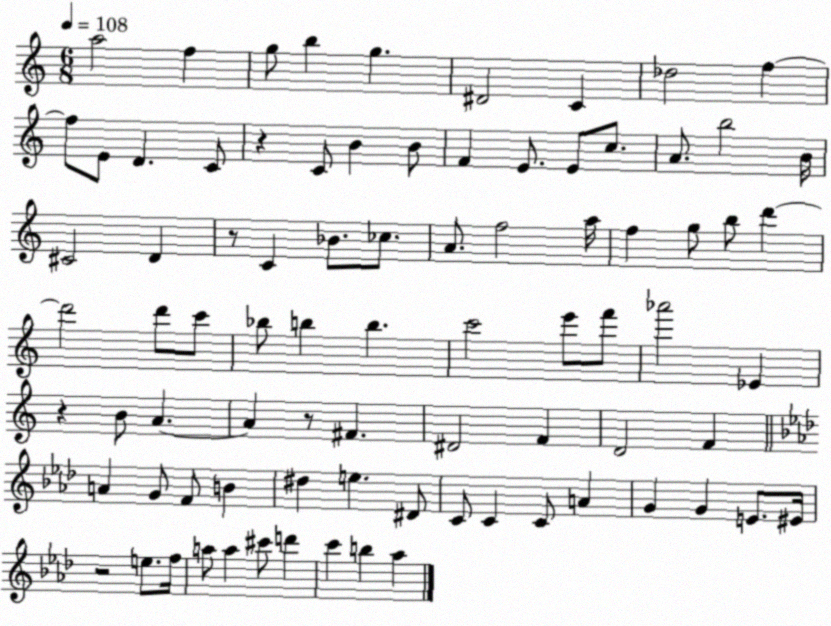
X:1
T:
M:6/8
L:1/8
Q:1/4=108
K:C
a4 f2 | g b2 g3 | ^D4 C2 | _d4 f2- |
f E D3 C | z2 C B2 B | F2 E3/2 E c3/2 | A3/2 b4 B/2 |
^C4 D2 | z C2 _B3/2 _c3/2 | A3/2 f4 a/2 | f2 g b d'2- |
d'4 d' c' | _b =b2 =b3 | c'4 e' f' | _a'4 _E2 |
z2 B A3- | A2 z ^F3 | ^D4 F2 | D4 F2 ||
K:Ab
=A2 G F =B2 | ^d2 =e3 ^D | C C2 C =A2 | G2 G2 =E3/2 ^E/2 |
z4 =e3/2 f/2 | =a =a2 ^c' =d'2 | c'2 =b2 a2 |]